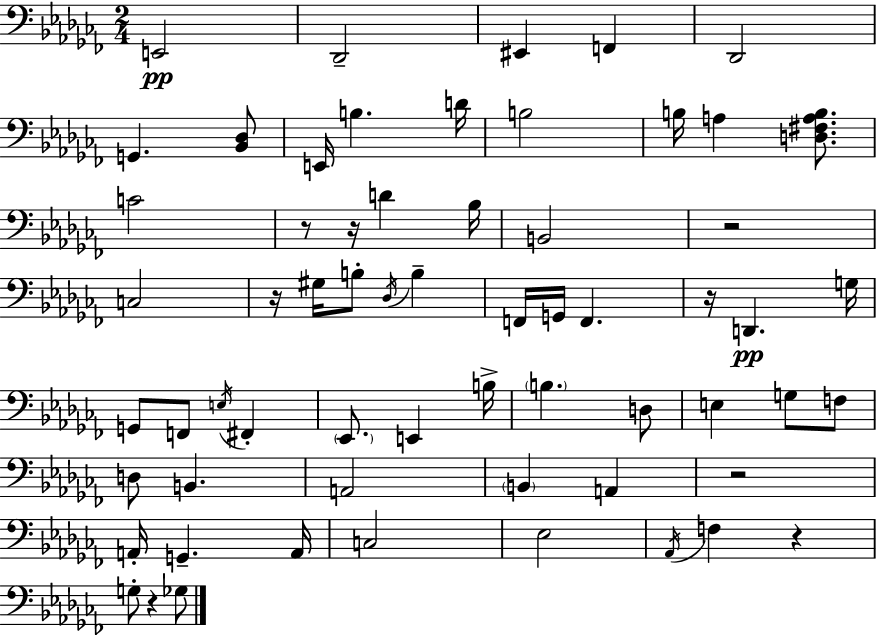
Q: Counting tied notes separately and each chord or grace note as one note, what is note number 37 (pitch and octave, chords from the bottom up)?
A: D3